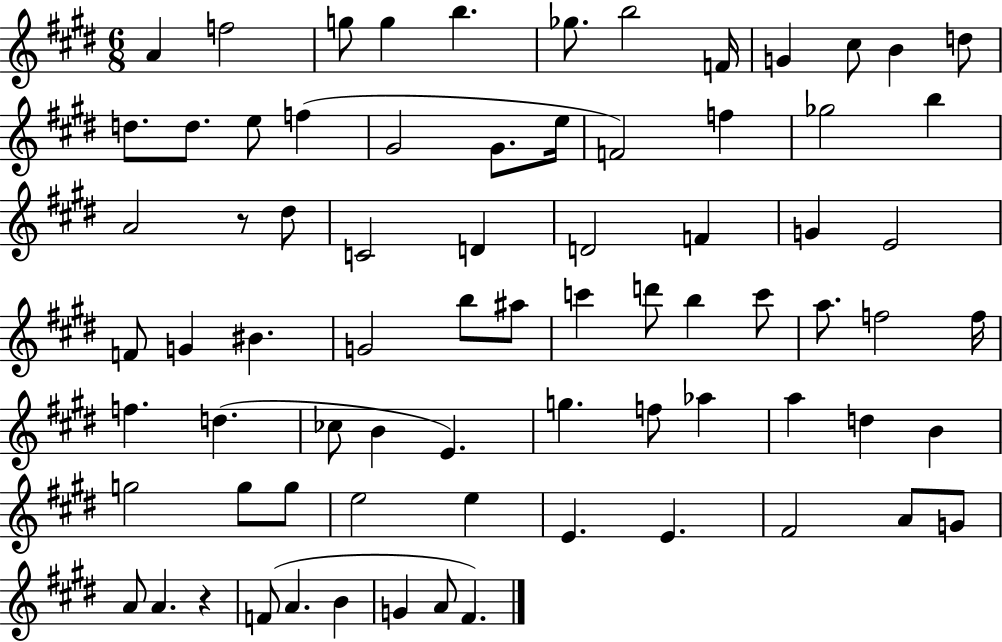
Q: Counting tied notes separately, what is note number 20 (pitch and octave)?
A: F4